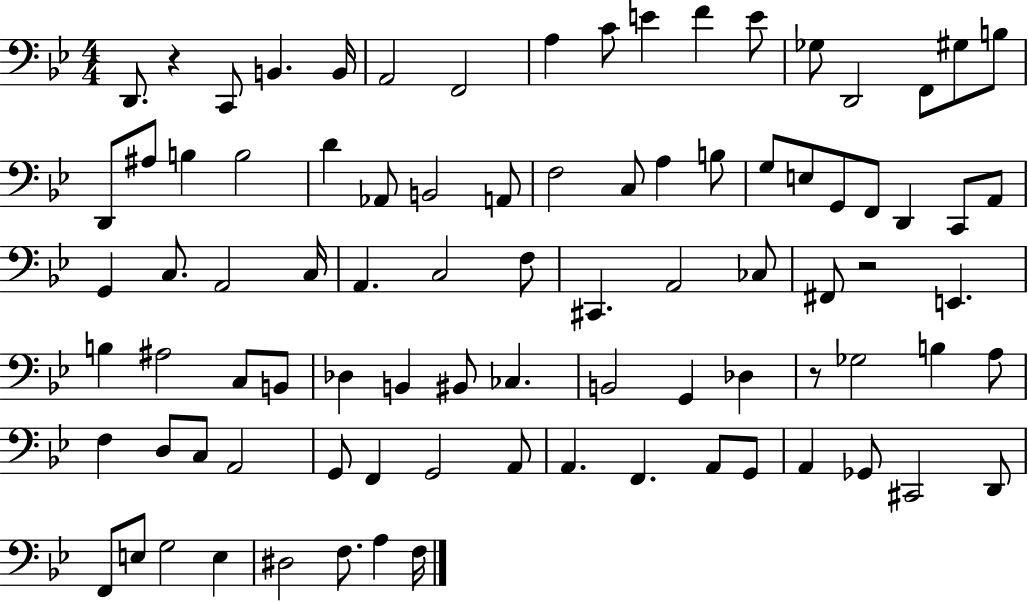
{
  \clef bass
  \numericTimeSignature
  \time 4/4
  \key bes \major
  d,8. r4 c,8 b,4. b,16 | a,2 f,2 | a4 c'8 e'4 f'4 e'8 | ges8 d,2 f,8 gis8 b8 | \break d,8 ais8 b4 b2 | d'4 aes,8 b,2 a,8 | f2 c8 a4 b8 | g8 e8 g,8 f,8 d,4 c,8 a,8 | \break g,4 c8. a,2 c16 | a,4. c2 f8 | cis,4. a,2 ces8 | fis,8 r2 e,4. | \break b4 ais2 c8 b,8 | des4 b,4 bis,8 ces4. | b,2 g,4 des4 | r8 ges2 b4 a8 | \break f4 d8 c8 a,2 | g,8 f,4 g,2 a,8 | a,4. f,4. a,8 g,8 | a,4 ges,8 cis,2 d,8 | \break f,8 e8 g2 e4 | dis2 f8. a4 f16 | \bar "|."
}